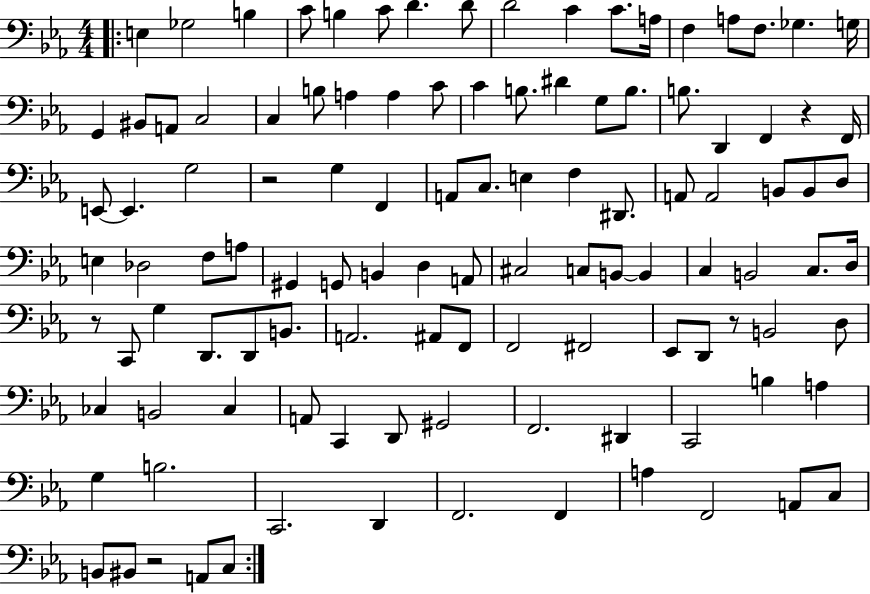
E3/q Gb3/h B3/q C4/e B3/q C4/e D4/q. D4/e D4/h C4/q C4/e. A3/s F3/q A3/e F3/e. Gb3/q. G3/s G2/q B#2/e A2/e C3/h C3/q B3/e A3/q A3/q C4/e C4/q B3/e. D#4/q G3/e B3/e. B3/e. D2/q F2/q R/q F2/s E2/e E2/q. G3/h R/h G3/q F2/q A2/e C3/e. E3/q F3/q D#2/e. A2/e A2/h B2/e B2/e D3/e E3/q Db3/h F3/e A3/e G#2/q G2/e B2/q D3/q A2/e C#3/h C3/e B2/e B2/q C3/q B2/h C3/e. D3/s R/e C2/e G3/q D2/e. D2/e B2/e. A2/h. A#2/e F2/e F2/h F#2/h Eb2/e D2/e R/e B2/h D3/e Cb3/q B2/h Cb3/q A2/e C2/q D2/e G#2/h F2/h. D#2/q C2/h B3/q A3/q G3/q B3/h. C2/h. D2/q F2/h. F2/q A3/q F2/h A2/e C3/e B2/e B#2/e R/h A2/e C3/e